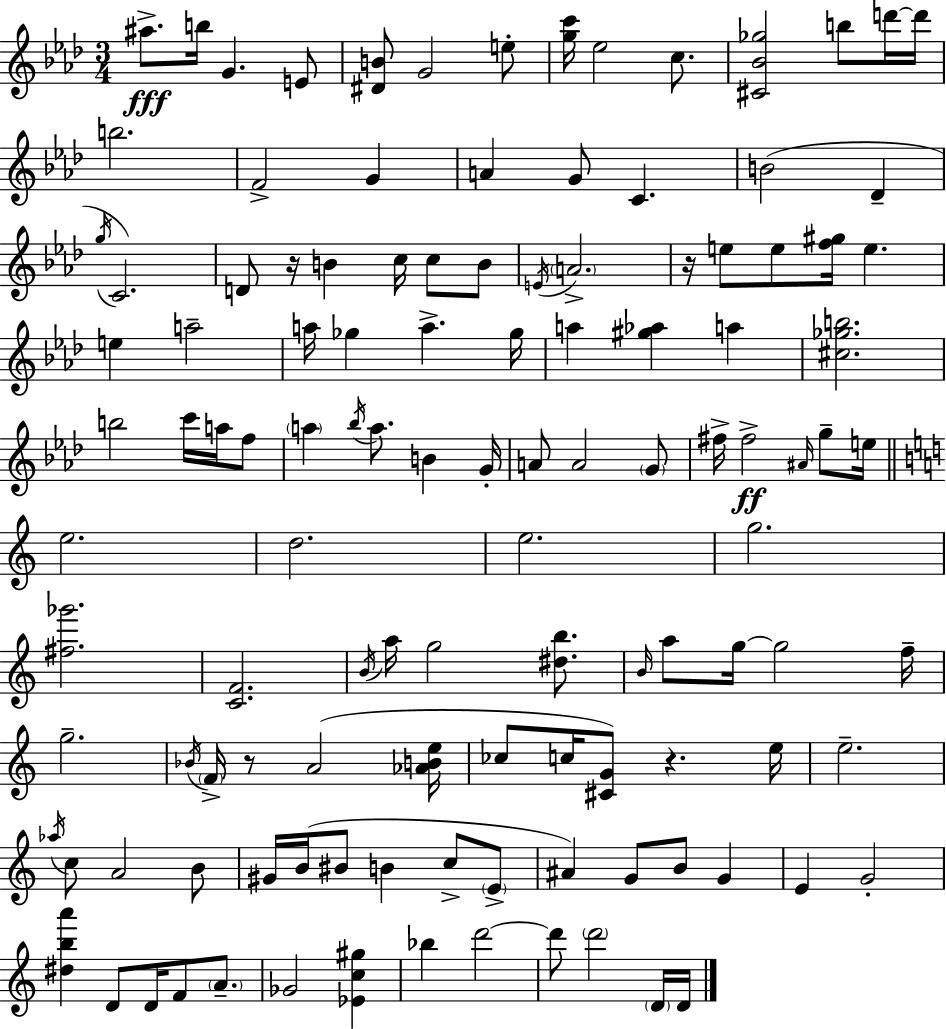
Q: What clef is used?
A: treble